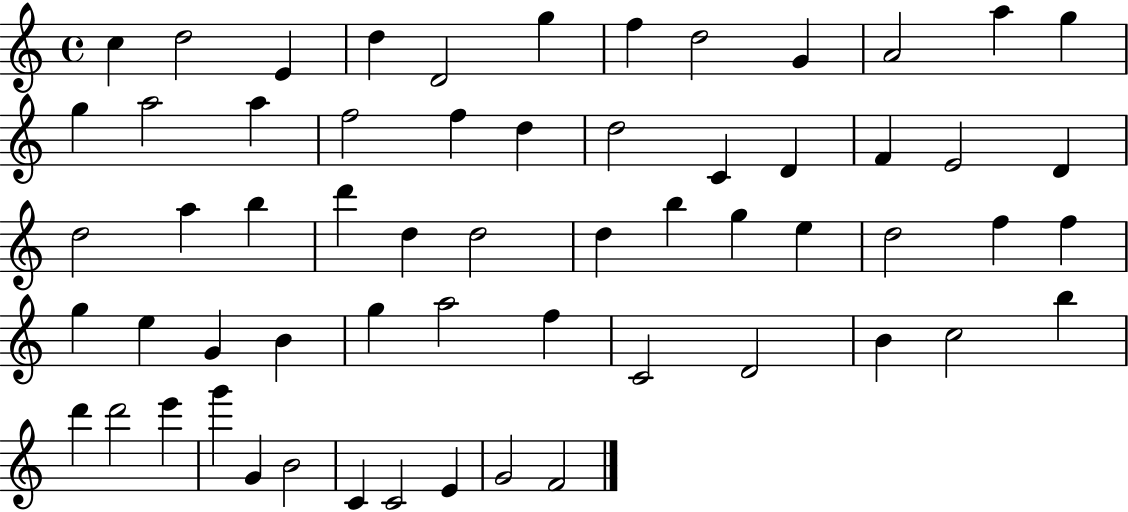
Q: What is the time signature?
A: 4/4